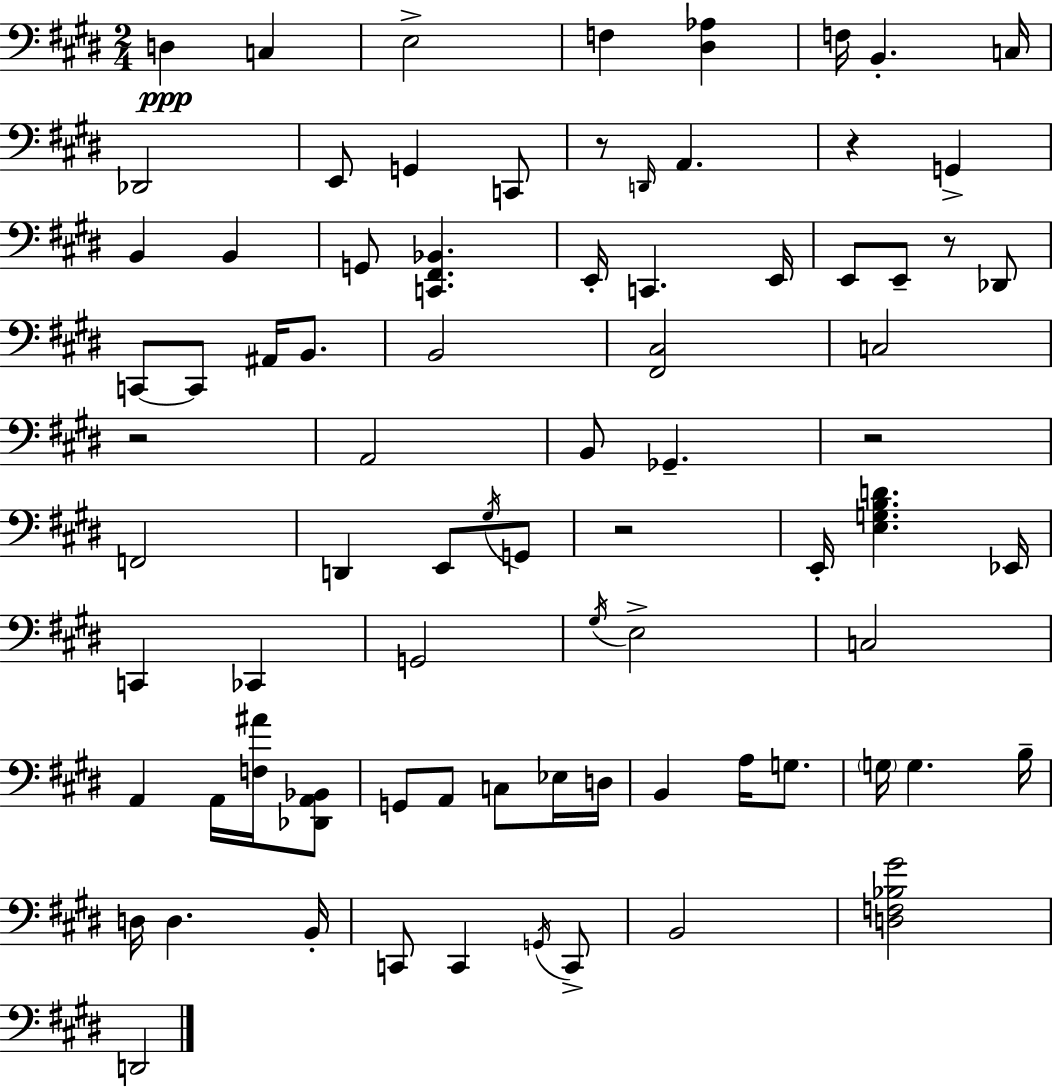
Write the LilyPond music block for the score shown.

{
  \clef bass
  \numericTimeSignature
  \time 2/4
  \key e \major
  d4\ppp c4 | e2-> | f4 <dis aes>4 | f16 b,4.-. c16 | \break des,2 | e,8 g,4 c,8 | r8 \grace { d,16 } a,4. | r4 g,4-> | \break b,4 b,4 | g,8 <c, fis, bes,>4. | e,16-. c,4. e,16 | e,8 e,8-- r8 des,8 | \break c,8~ c,8 ais,16 b,8. | b,2 | <fis, cis>2 | c2 | \break r2 | a,2 | b,8 ges,4.-- | r2 | \break f,2 | d,4 e,8 \acciaccatura { gis16 } g,8 | r2 | e,16-. <e g b d'>4. ees,16 | \break c,4 ces,4 | g,2 | \acciaccatura { gis16 } e2-> | c2 | \break a,4 a,16 <f ais'>16 <des, a, bes,>8 | g,8 a,8 c8 ees16 d16 | b,4 a16 g8. | \parenthesize g16 g4. b16-- | \break d16 d4. b,16-. | c,8 c,4 \acciaccatura { g,16 } c,8-> | b,2 | <d f bes gis'>2 | \break d,2 | \bar "|."
}